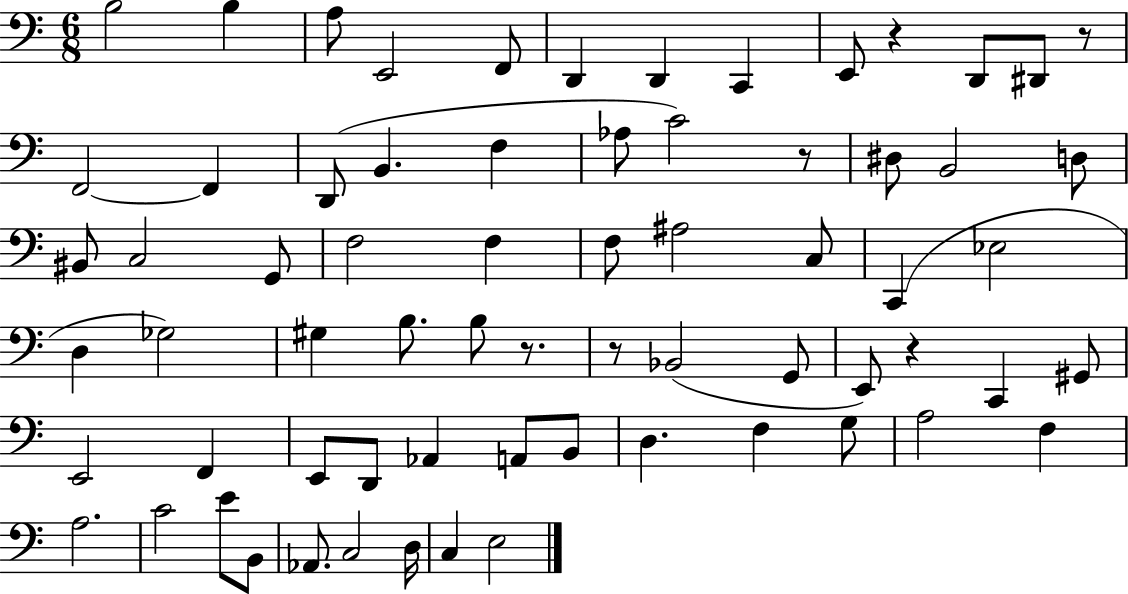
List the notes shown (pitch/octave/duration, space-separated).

B3/h B3/q A3/e E2/h F2/e D2/q D2/q C2/q E2/e R/q D2/e D#2/e R/e F2/h F2/q D2/e B2/q. F3/q Ab3/e C4/h R/e D#3/e B2/h D3/e B#2/e C3/h G2/e F3/h F3/q F3/e A#3/h C3/e C2/q Eb3/h D3/q Gb3/h G#3/q B3/e. B3/e R/e. R/e Bb2/h G2/e E2/e R/q C2/q G#2/e E2/h F2/q E2/e D2/e Ab2/q A2/e B2/e D3/q. F3/q G3/e A3/h F3/q A3/h. C4/h E4/e B2/e Ab2/e. C3/h D3/s C3/q E3/h